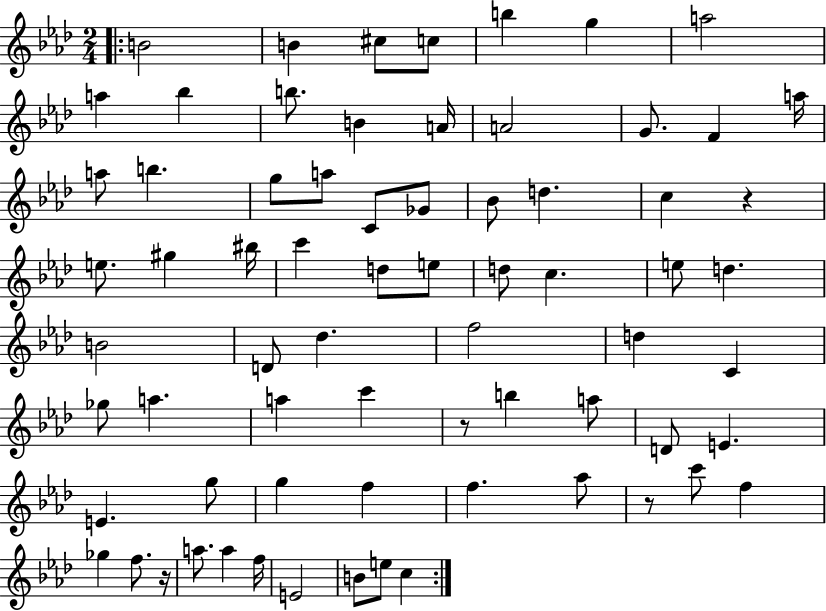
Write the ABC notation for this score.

X:1
T:
M:2/4
L:1/8
K:Ab
|: =B4 | =B2 ^c =c | =b2 g2 | =a4 |
=a2 b2 | =b3/2 =B2 =A/2 | =A4 | G3/2 F2 =a/2 |
=a =b3 | g =a C _G | B =d3 | c2 z2 |
=e3/2 ^g2 ^b/2 | c'2 =d =e | =d c3 | =e =d3 |
=B4 | =D _d3 | f4 | =d2 C2 |
_g =a3 | =a2 c'2 | z =b2 =a | =D =E3 |
=E3 g | g2 f2 | f3 a | z c' f2 |
_g2 f3/2 z/2 | =a3/2 =a2 f/2 | =E4 | =B =e c2 :|